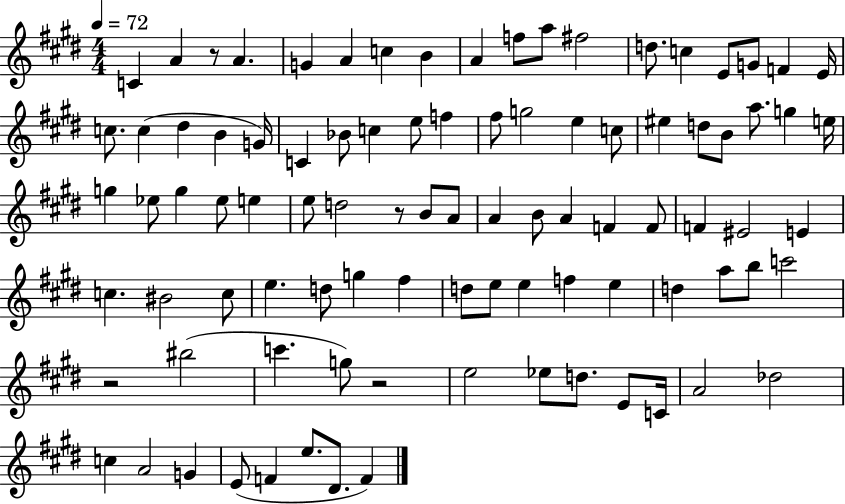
{
  \clef treble
  \numericTimeSignature
  \time 4/4
  \key e \major
  \tempo 4 = 72
  c'4 a'4 r8 a'4. | g'4 a'4 c''4 b'4 | a'4 f''8 a''8 fis''2 | d''8. c''4 e'8 g'8 f'4 e'16 | \break c''8. c''4( dis''4 b'4 g'16) | c'4 bes'8 c''4 e''8 f''4 | fis''8 g''2 e''4 c''8 | eis''4 d''8 b'8 a''8. g''4 e''16 | \break g''4 ees''8 g''4 ees''8 e''4 | e''8 d''2 r8 b'8 a'8 | a'4 b'8 a'4 f'4 f'8 | f'4 eis'2 e'4 | \break c''4. bis'2 c''8 | e''4. d''8 g''4 fis''4 | d''8 e''8 e''4 f''4 e''4 | d''4 a''8 b''8 c'''2 | \break r2 bis''2( | c'''4. g''8) r2 | e''2 ees''8 d''8. e'8 c'16 | a'2 des''2 | \break c''4 a'2 g'4 | e'8( f'4 e''8. dis'8. f'4) | \bar "|."
}